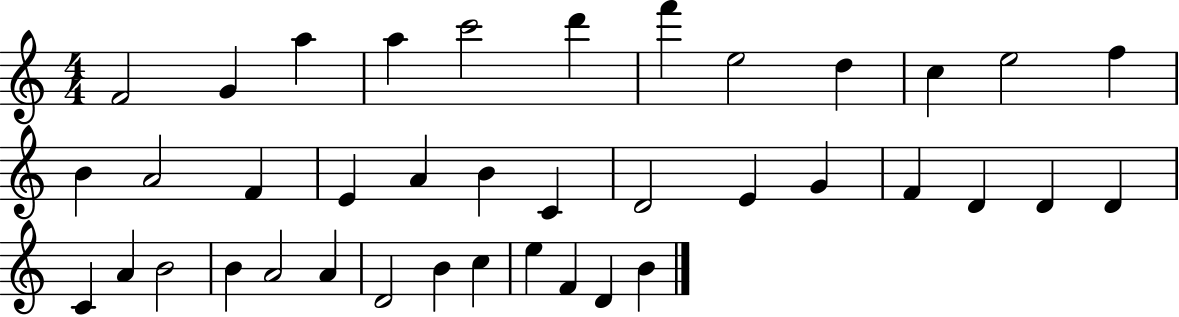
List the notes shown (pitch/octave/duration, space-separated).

F4/h G4/q A5/q A5/q C6/h D6/q F6/q E5/h D5/q C5/q E5/h F5/q B4/q A4/h F4/q E4/q A4/q B4/q C4/q D4/h E4/q G4/q F4/q D4/q D4/q D4/q C4/q A4/q B4/h B4/q A4/h A4/q D4/h B4/q C5/q E5/q F4/q D4/q B4/q